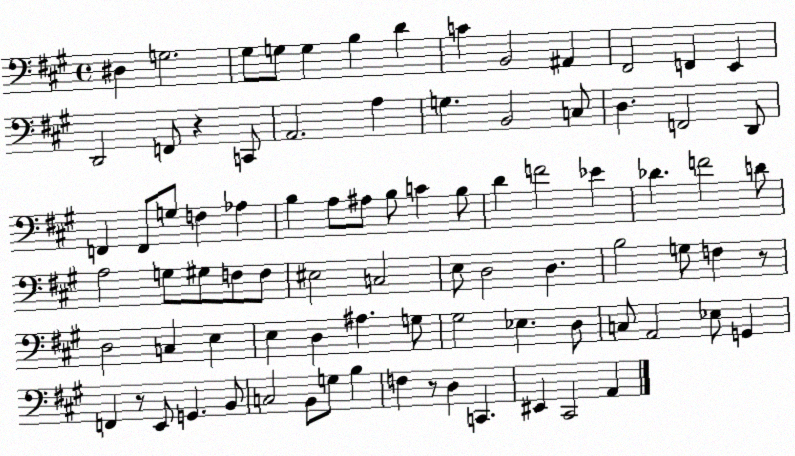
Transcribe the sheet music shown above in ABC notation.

X:1
T:
M:C
L:1/8
K:A clef=bass
^D,2 =G,6 | G, =G, =G,2 B,2 D2 | =C2 B,,4 ^A,,2 | F,,4 =F,,2 E,,2 |
D,,4 =F,, z2 =C,, | A,,6 A,2 | =G,3 B,,4 =C, | D,3 =F,,4 D,, |
=F,,2 =F,, =G, =F,2 _A,2 | B,2 A, ^A, B, =C2 B, | D2 =F4 _E2 | _D3 =F4 =D |
A,4 =G, ^G, =F, =F, | ^E,4 =C,4 | E, D,4 D,3 | B,4 =G, =F,2 z |
D,4 =C,2 E,2 | E,2 D,2 ^A,3 =G, | G,4 _E,3 D, | =C, A,,4 _E, =G,,2 |
=F,,2 z E,, =G,,3 B,, | =C,4 B,, =G, B,2 | =F,2 z D,2 =C,,3 | ^E,,2 C,,4 A,,2 |]